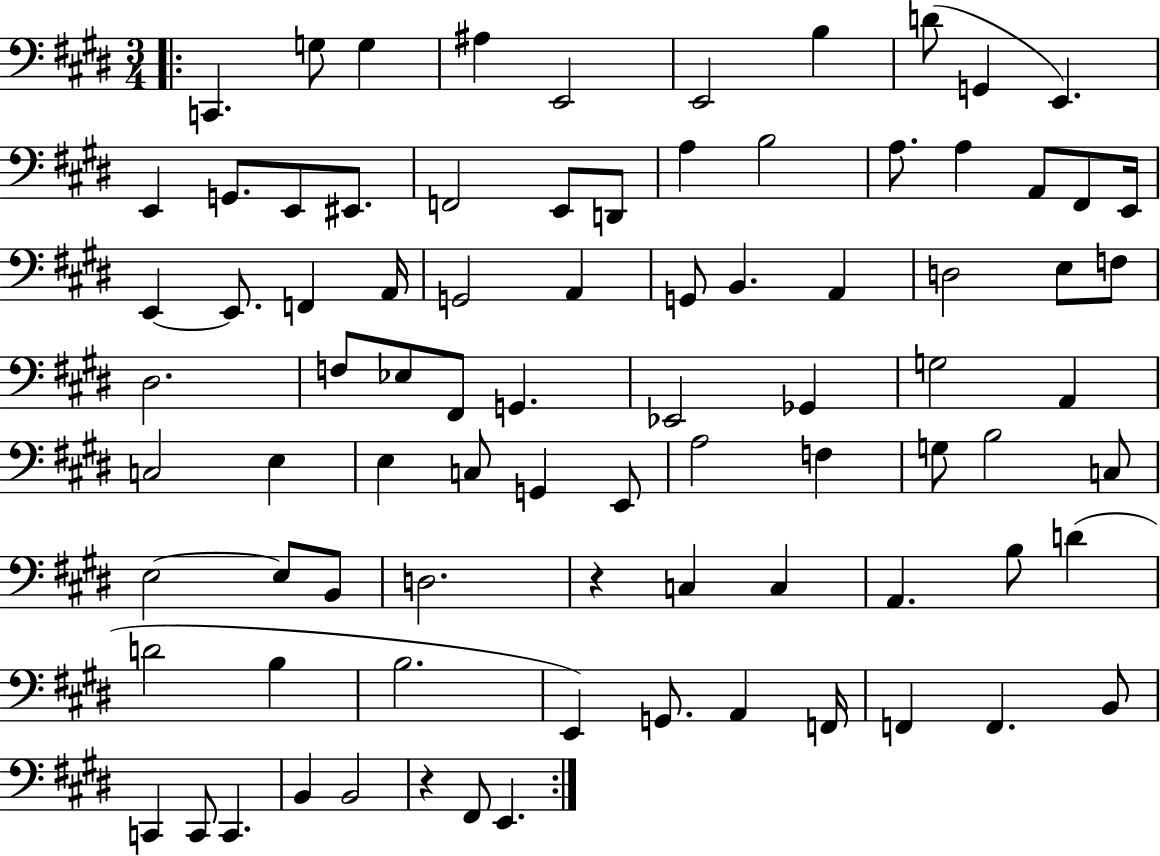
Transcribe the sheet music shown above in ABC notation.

X:1
T:
M:3/4
L:1/8
K:E clef=bass
|: =C,,3 =G, =G,2 | ^A,2 E,,4 | E,,4 B,2 | (=D =G,,2 E,,3) |
E,,2 =G,,3/2 E,, ^E,,3/2 | =F,,4 E,, =D,, | A,2 B,4 | A,3/2 A,2 A,, F,, E,,/2 |
E,,2- E,,3/2 =F,,2 A,,/2 | =G,,4 A,,2 | =G,, B,,3 A,,2 | =D,4 E, =F, |
D,6 | =F, _E, ^F,, =G,,3 | _E,,4 _G,,2 | =G,4 A,,2 |
=C,4 E,2 | E,2 =C, =G,,2 E,, | A,4 =F,2 | =G, B,4 =C, |
E,4- E, B,, | =D,6 | z2 =C,2 =C,2 | A,,3 B, (=D2 |
=D4 B,2 | B,6 | E,,2) =G,,3/2 A,,2 =F,,/2 | =F,,2 =F,,3 B,, |
=C,,2 =C,, =C,,3 | B,,2 B,,4 | z2 F,, E,,3 :|